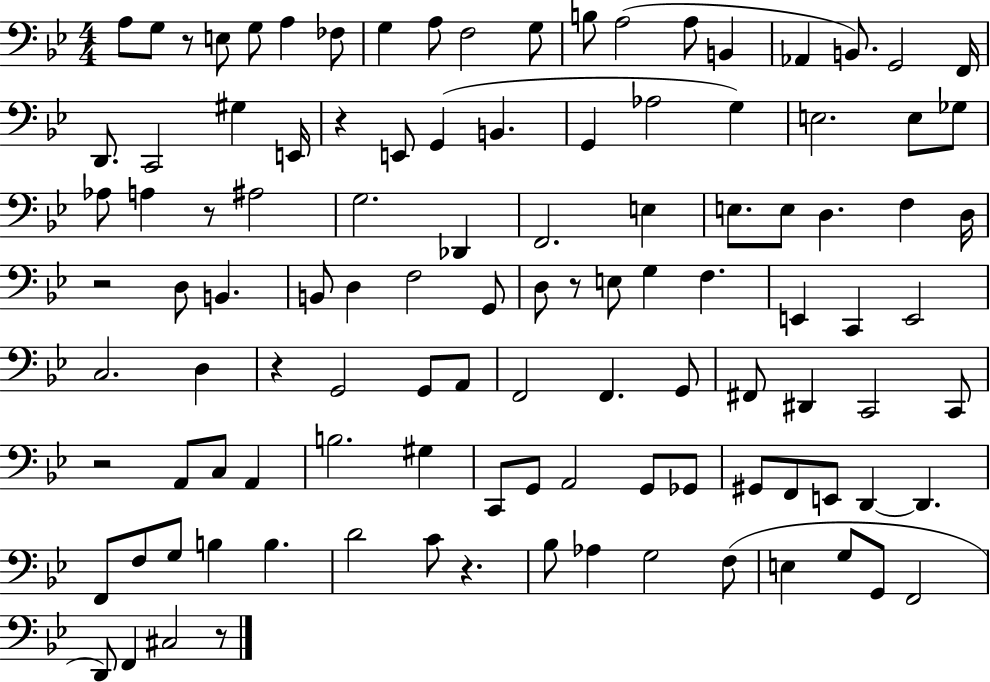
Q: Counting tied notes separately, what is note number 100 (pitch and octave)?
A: F2